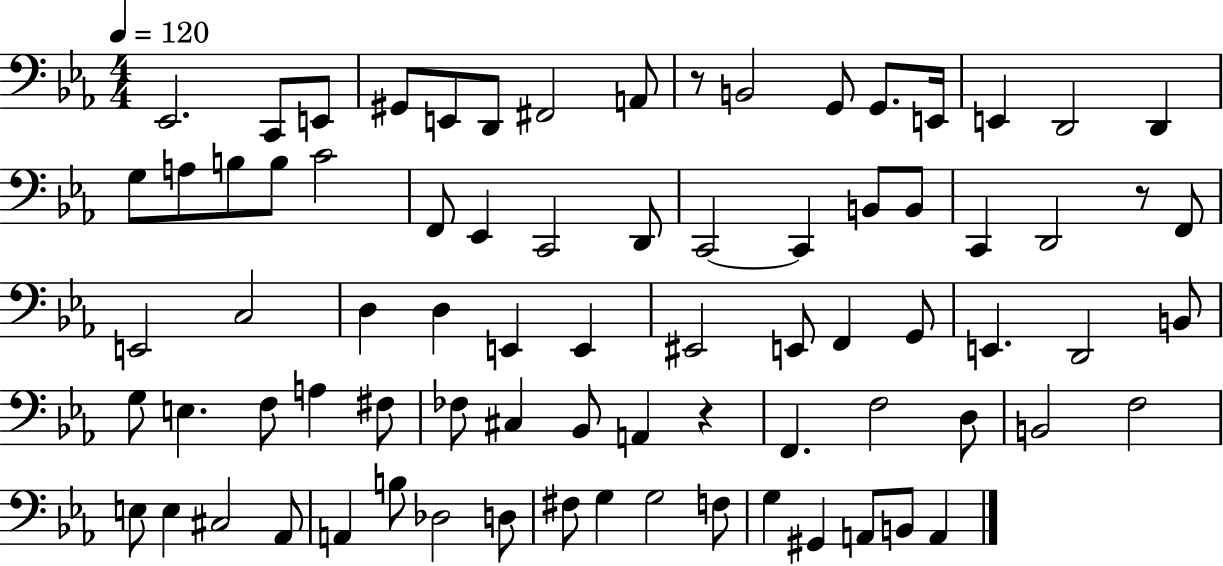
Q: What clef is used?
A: bass